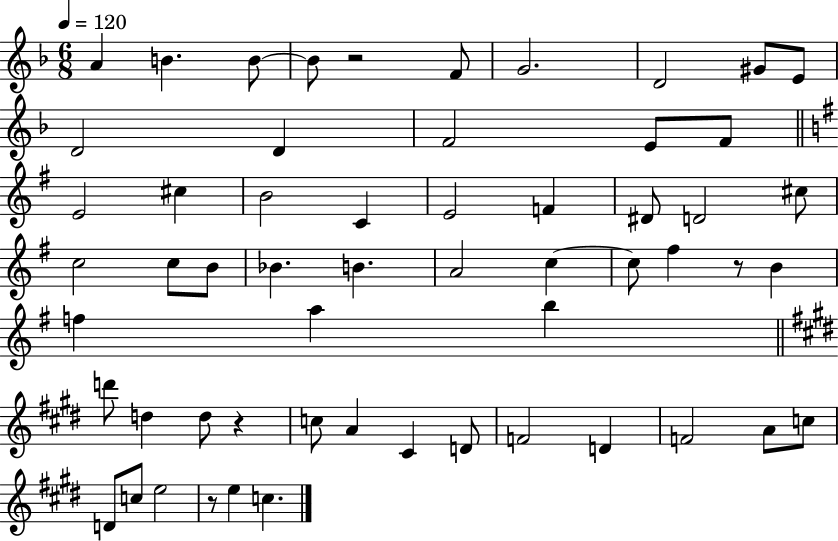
A4/q B4/q. B4/e B4/e R/h F4/e G4/h. D4/h G#4/e E4/e D4/h D4/q F4/h E4/e F4/e E4/h C#5/q B4/h C4/q E4/h F4/q D#4/e D4/h C#5/e C5/h C5/e B4/e Bb4/q. B4/q. A4/h C5/q C5/e F#5/q R/e B4/q F5/q A5/q B5/q D6/e D5/q D5/e R/q C5/e A4/q C#4/q D4/e F4/h D4/q F4/h A4/e C5/e D4/e C5/e E5/h R/e E5/q C5/q.